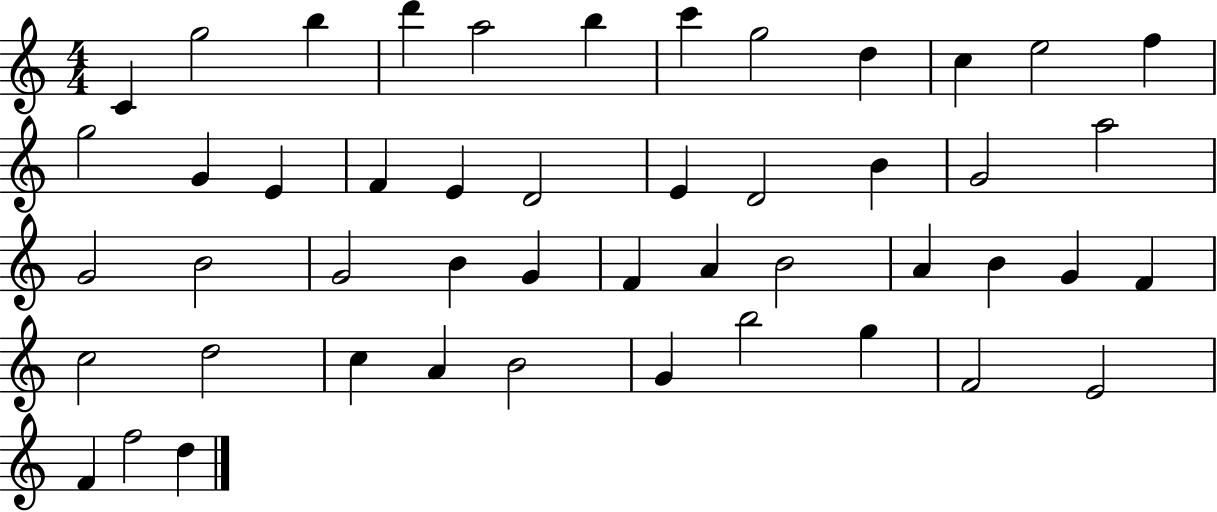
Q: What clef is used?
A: treble